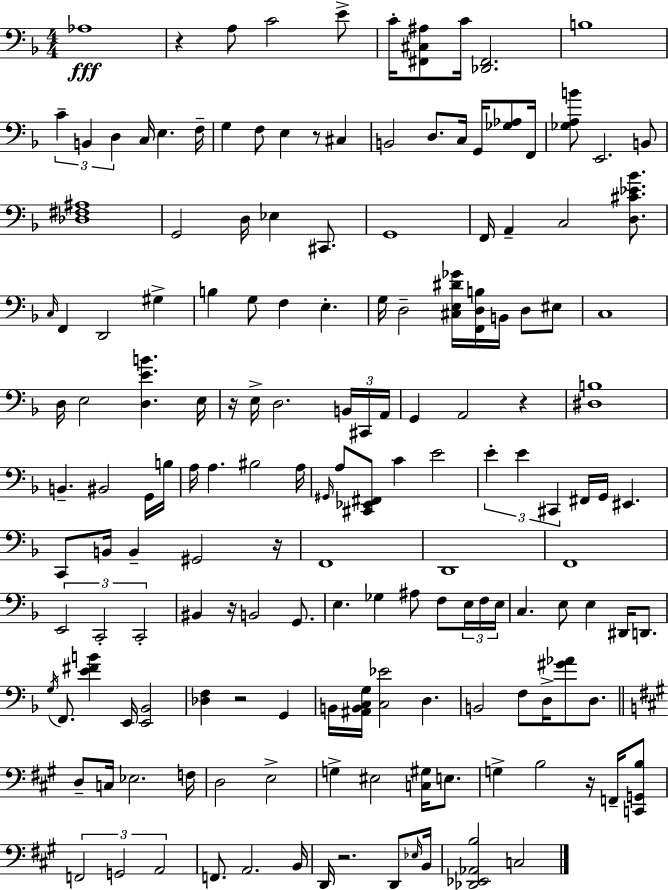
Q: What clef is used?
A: bass